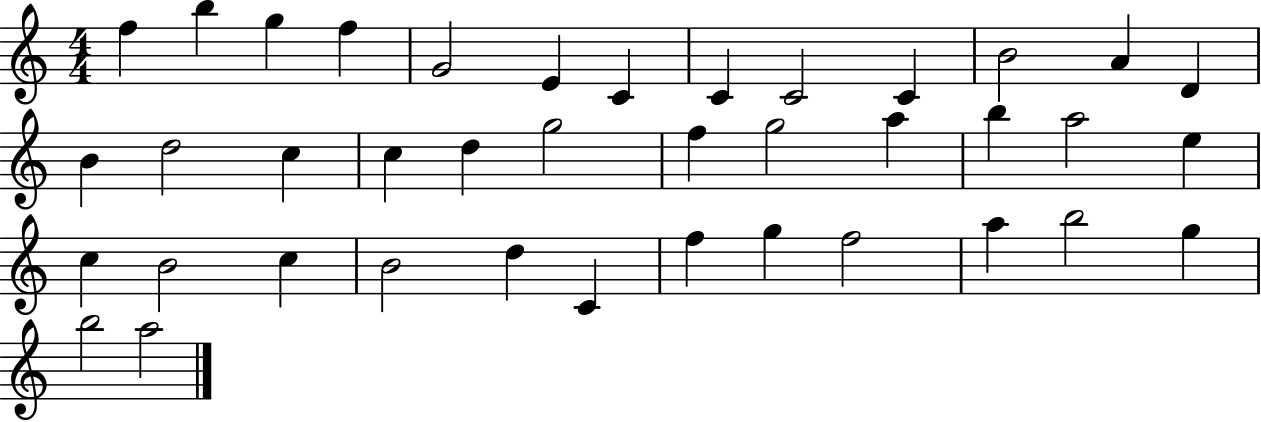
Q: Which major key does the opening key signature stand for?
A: C major